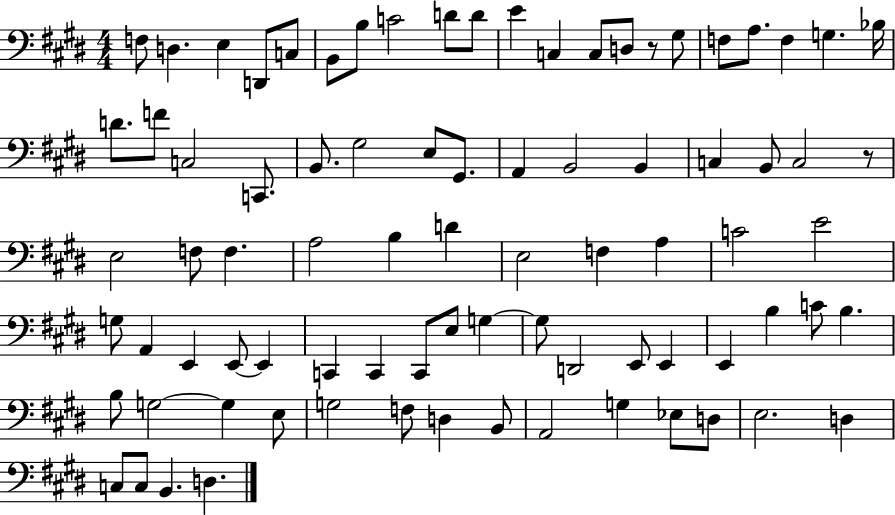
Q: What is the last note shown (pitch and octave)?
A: D3